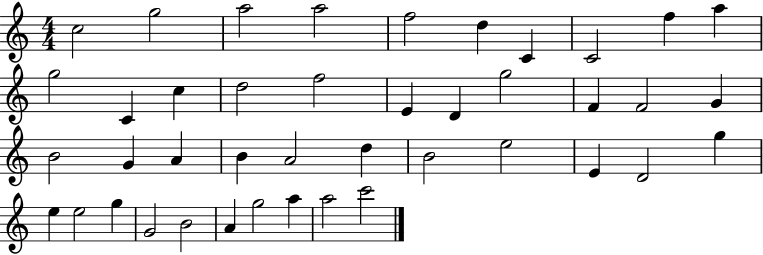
C5/h G5/h A5/h A5/h F5/h D5/q C4/q C4/h F5/q A5/q G5/h C4/q C5/q D5/h F5/h E4/q D4/q G5/h F4/q F4/h G4/q B4/h G4/q A4/q B4/q A4/h D5/q B4/h E5/h E4/q D4/h G5/q E5/q E5/h G5/q G4/h B4/h A4/q G5/h A5/q A5/h C6/h